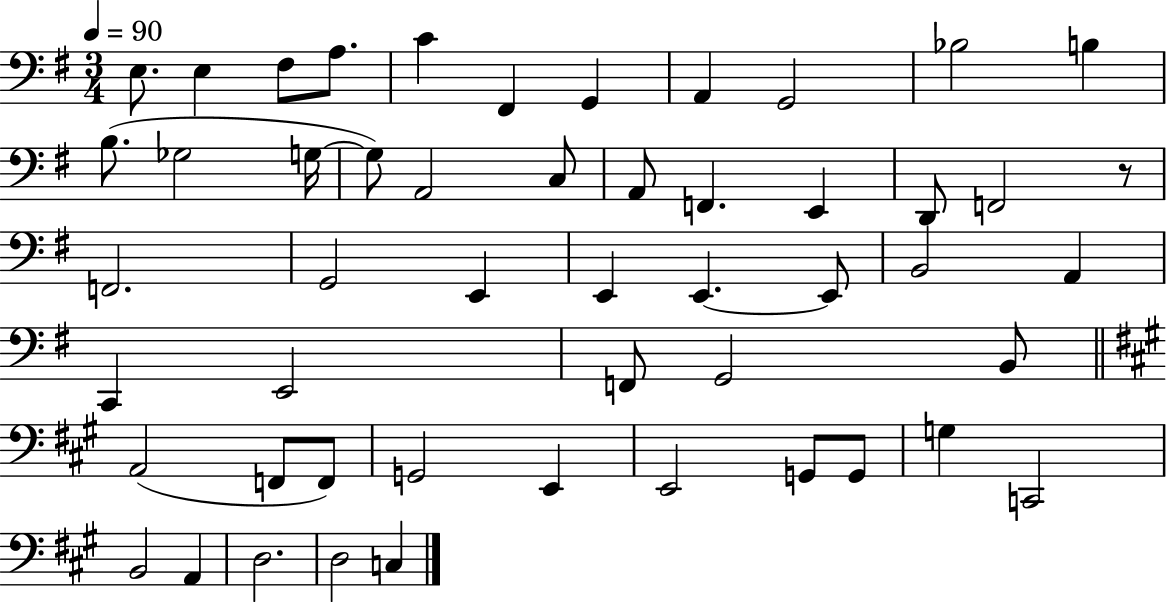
{
  \clef bass
  \numericTimeSignature
  \time 3/4
  \key g \major
  \tempo 4 = 90
  e8. e4 fis8 a8. | c'4 fis,4 g,4 | a,4 g,2 | bes2 b4 | \break b8.( ges2 g16~ | g8) a,2 c8 | a,8 f,4. e,4 | d,8 f,2 r8 | \break f,2. | g,2 e,4 | e,4 e,4.~ e,8 | b,2 a,4 | \break c,4 e,2 | f,8 g,2 b,8 | \bar "||" \break \key a \major a,2( f,8 f,8) | g,2 e,4 | e,2 g,8 g,8 | g4 c,2 | \break b,2 a,4 | d2. | d2 c4 | \bar "|."
}